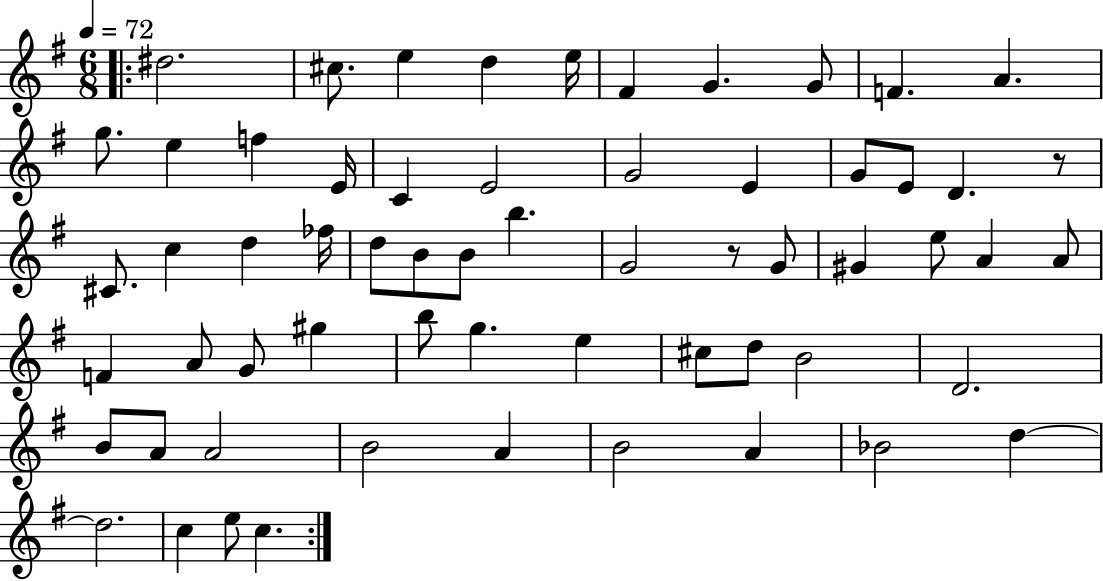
{
  \clef treble
  \numericTimeSignature
  \time 6/8
  \key g \major
  \tempo 4 = 72
  \repeat volta 2 { \bar ".|:" dis''2. | cis''8. e''4 d''4 e''16 | fis'4 g'4. g'8 | f'4. a'4. | \break g''8. e''4 f''4 e'16 | c'4 e'2 | g'2 e'4 | g'8 e'8 d'4. r8 | \break cis'8. c''4 d''4 fes''16 | d''8 b'8 b'8 b''4. | g'2 r8 g'8 | gis'4 e''8 a'4 a'8 | \break f'4 a'8 g'8 gis''4 | b''8 g''4. e''4 | cis''8 d''8 b'2 | d'2. | \break b'8 a'8 a'2 | b'2 a'4 | b'2 a'4 | bes'2 d''4~ | \break d''2. | c''4 e''8 c''4. | }
}